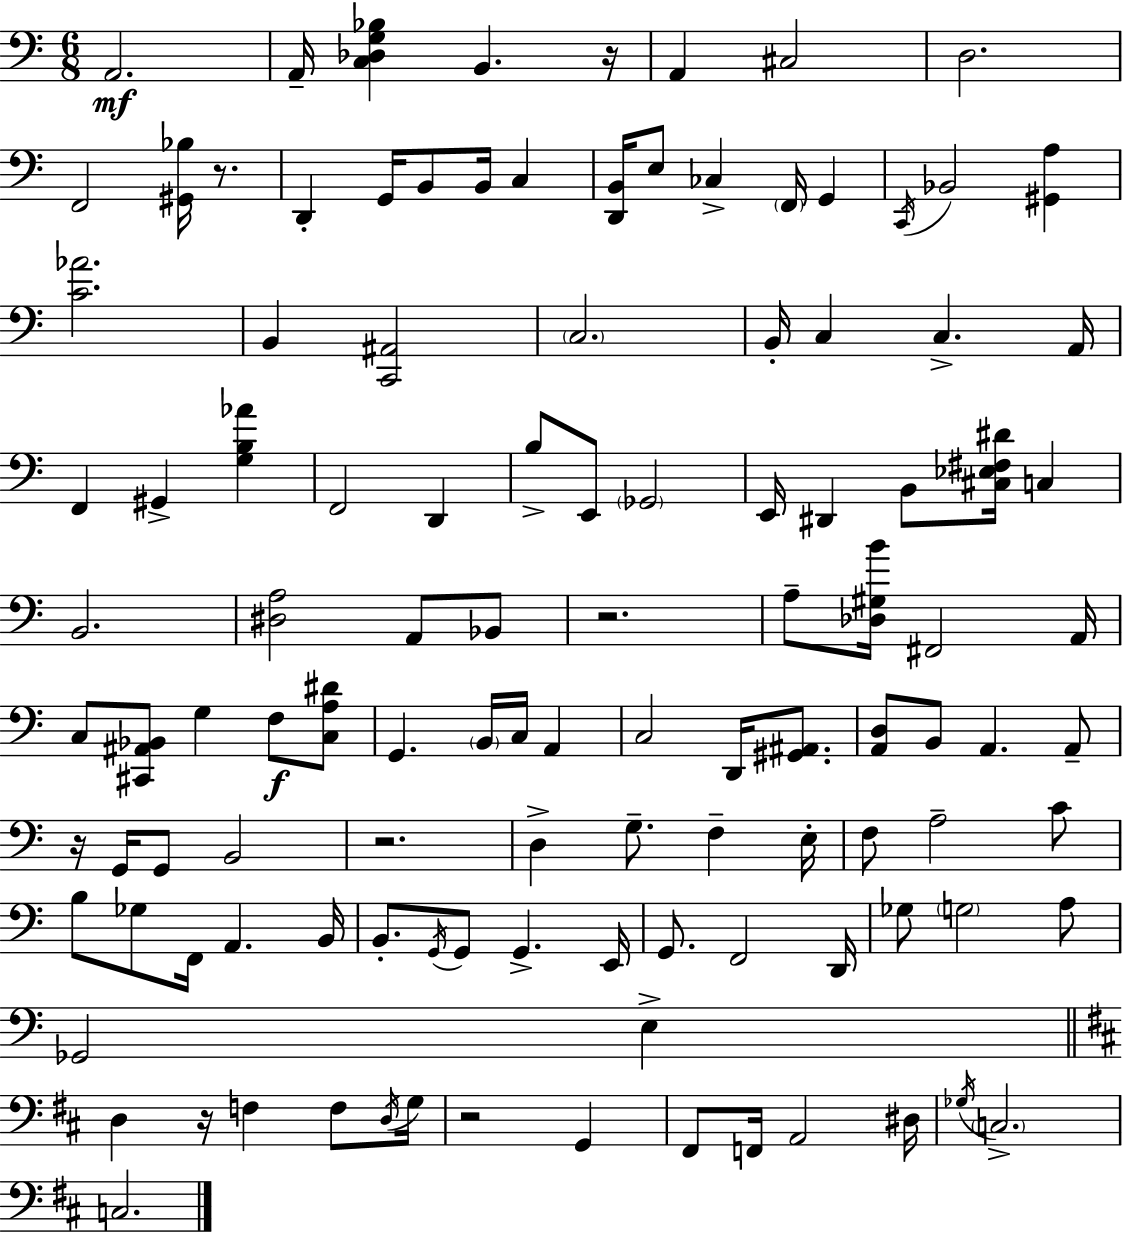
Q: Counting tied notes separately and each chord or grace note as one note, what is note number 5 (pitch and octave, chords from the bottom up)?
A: A2